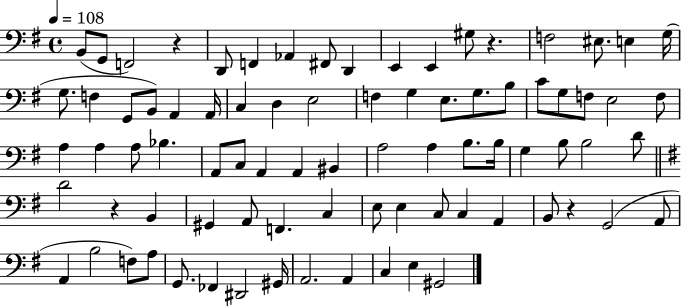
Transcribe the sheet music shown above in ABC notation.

X:1
T:
M:C
L:1/8
Q:1/4=108
K:G clef=bass
(B,, G,, =F,,4) z2 | D,, =F,,2 _A,,2 ^F,, D,,2 | E,,2 E,,2 ^G, z3 | =F,4 ^E,3/2 =E,2 (G,/2 |
G,3/2 =F,2 G,, B,,) A,,2 A,,/2 | C,2 D,2 E,4 | =F,2 G,2 E,3/2 G,3/2 B, | C G, =F, E,4 =F, |
A,2 A,2 A, _B,3 | A,, C, A,,2 A,,2 ^B,,2 | A,4 A,2 B,3/2 B,/2 | G,2 B, B,4 D ||
K:Em clef=bass
D4 z2 B,,2 | ^G,,2 A,, =F,,3 C,2 | E, E,2 C, C,2 A,,2 | B,, z2 (G,,4 A,, |
A,,2 B,4 =F,) A, | G,,3/2 _F,,2 ^D,,4 ^G,,/2 | A,,6 A,,2 | C,2 E,2 ^G,,4 |]